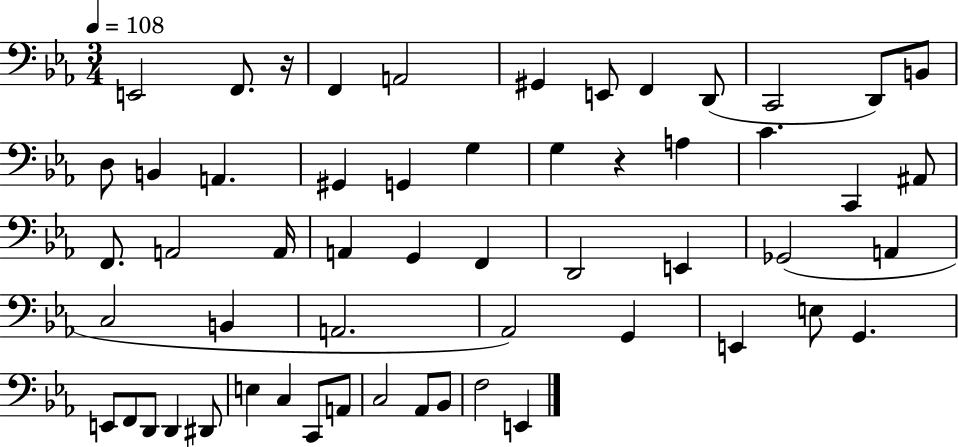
{
  \clef bass
  \numericTimeSignature
  \time 3/4
  \key ees \major
  \tempo 4 = 108
  e,2 f,8. r16 | f,4 a,2 | gis,4 e,8 f,4 d,8( | c,2 d,8) b,8 | \break d8 b,4 a,4. | gis,4 g,4 g4 | g4 r4 a4 | c'4. c,4 ais,8 | \break f,8. a,2 a,16 | a,4 g,4 f,4 | d,2 e,4 | ges,2( a,4 | \break c2 b,4 | a,2. | aes,2) g,4 | e,4 e8 g,4. | \break e,8 f,8 d,8 d,4 dis,8 | e4 c4 c,8 a,8 | c2 aes,8 bes,8 | f2 e,4 | \break \bar "|."
}